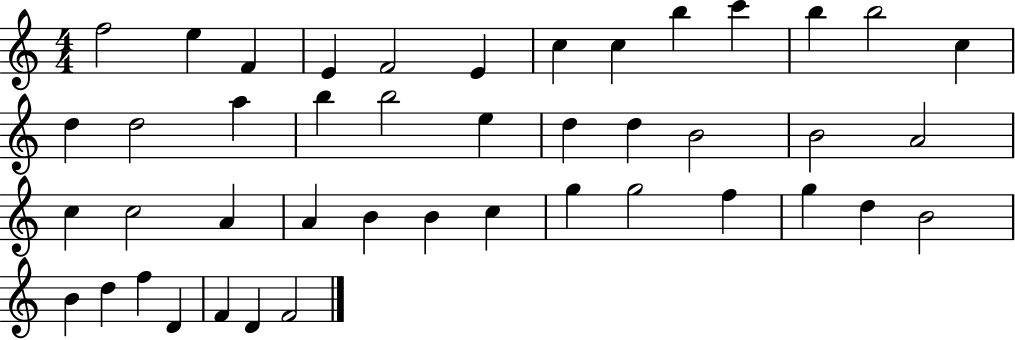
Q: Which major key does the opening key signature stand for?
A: C major